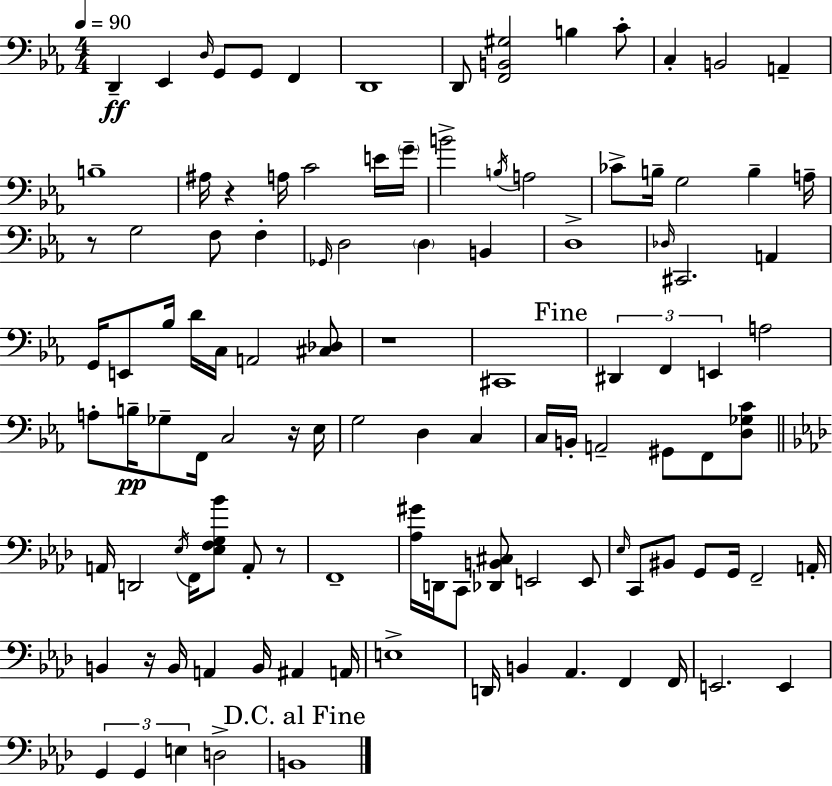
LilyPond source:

{
  \clef bass
  \numericTimeSignature
  \time 4/4
  \key c \minor
  \tempo 4 = 90
  d,4--\ff ees,4 \grace { d16 } g,8 g,8 f,4 | d,1 | d,8 <f, b, gis>2 b4 c'8-. | c4-. b,2 a,4-- | \break b1-- | ais16 r4 a16 c'2 e'16 \parenthesize g'16-- | b'2-> \acciaccatura { b16 } a2 | ces'8-> b16-- g2 b4-- a16-- | \break r8 g2 f8 f4-. | \grace { ges,16 } d2 \parenthesize d4 b,4 | d1-> | \grace { des16 } cis,2. a,4 | \break g,16 e,8 bes16 d'16 c16 a,2 <cis des>8 | r1 | cis,1 | \once \override Score.RehearsalMark.break-visibility = #begin-of-line-invisible \once \override Score.RehearsalMark.self-alignment-X = #RIGHT \mark "Fine" \tuplet 3/2 { dis,4 f,4 e,4 } a2 | \break a8-. b16--\pp ges8-- f,16 c2 r16 ees16 | g2 d4 c4 | c16 b,16-. a,2-- gis,8 f,8 <d ges c'>8 | \bar "||" \break \key aes \major a,16 d,2 \acciaccatura { ees16 } f,16 <ees f g bes'>8 a,8-. r8 | f,1-- | <aes gis'>16 d,16 c,8 <des, b, cis>8 e,2 e,8 | \grace { ees16 } c,8 bis,8 g,8 g,16 f,2-- a,16-. | \break b,4 r16 b,16 a,4 b,16 ais,4 a,16 | e1-> | d,16 b,4 aes,4. f,4 f,16 | e,2. e,4 | \break \tuplet 3/2 { g,4 g,4 e4 } d2-> | b,1 | \once \override Score.RehearsalMark.break-visibility = #begin-of-line-invisible \once \override Score.RehearsalMark.self-alignment-X = #RIGHT \mark "D.C. al Fine" \bar "|."
}